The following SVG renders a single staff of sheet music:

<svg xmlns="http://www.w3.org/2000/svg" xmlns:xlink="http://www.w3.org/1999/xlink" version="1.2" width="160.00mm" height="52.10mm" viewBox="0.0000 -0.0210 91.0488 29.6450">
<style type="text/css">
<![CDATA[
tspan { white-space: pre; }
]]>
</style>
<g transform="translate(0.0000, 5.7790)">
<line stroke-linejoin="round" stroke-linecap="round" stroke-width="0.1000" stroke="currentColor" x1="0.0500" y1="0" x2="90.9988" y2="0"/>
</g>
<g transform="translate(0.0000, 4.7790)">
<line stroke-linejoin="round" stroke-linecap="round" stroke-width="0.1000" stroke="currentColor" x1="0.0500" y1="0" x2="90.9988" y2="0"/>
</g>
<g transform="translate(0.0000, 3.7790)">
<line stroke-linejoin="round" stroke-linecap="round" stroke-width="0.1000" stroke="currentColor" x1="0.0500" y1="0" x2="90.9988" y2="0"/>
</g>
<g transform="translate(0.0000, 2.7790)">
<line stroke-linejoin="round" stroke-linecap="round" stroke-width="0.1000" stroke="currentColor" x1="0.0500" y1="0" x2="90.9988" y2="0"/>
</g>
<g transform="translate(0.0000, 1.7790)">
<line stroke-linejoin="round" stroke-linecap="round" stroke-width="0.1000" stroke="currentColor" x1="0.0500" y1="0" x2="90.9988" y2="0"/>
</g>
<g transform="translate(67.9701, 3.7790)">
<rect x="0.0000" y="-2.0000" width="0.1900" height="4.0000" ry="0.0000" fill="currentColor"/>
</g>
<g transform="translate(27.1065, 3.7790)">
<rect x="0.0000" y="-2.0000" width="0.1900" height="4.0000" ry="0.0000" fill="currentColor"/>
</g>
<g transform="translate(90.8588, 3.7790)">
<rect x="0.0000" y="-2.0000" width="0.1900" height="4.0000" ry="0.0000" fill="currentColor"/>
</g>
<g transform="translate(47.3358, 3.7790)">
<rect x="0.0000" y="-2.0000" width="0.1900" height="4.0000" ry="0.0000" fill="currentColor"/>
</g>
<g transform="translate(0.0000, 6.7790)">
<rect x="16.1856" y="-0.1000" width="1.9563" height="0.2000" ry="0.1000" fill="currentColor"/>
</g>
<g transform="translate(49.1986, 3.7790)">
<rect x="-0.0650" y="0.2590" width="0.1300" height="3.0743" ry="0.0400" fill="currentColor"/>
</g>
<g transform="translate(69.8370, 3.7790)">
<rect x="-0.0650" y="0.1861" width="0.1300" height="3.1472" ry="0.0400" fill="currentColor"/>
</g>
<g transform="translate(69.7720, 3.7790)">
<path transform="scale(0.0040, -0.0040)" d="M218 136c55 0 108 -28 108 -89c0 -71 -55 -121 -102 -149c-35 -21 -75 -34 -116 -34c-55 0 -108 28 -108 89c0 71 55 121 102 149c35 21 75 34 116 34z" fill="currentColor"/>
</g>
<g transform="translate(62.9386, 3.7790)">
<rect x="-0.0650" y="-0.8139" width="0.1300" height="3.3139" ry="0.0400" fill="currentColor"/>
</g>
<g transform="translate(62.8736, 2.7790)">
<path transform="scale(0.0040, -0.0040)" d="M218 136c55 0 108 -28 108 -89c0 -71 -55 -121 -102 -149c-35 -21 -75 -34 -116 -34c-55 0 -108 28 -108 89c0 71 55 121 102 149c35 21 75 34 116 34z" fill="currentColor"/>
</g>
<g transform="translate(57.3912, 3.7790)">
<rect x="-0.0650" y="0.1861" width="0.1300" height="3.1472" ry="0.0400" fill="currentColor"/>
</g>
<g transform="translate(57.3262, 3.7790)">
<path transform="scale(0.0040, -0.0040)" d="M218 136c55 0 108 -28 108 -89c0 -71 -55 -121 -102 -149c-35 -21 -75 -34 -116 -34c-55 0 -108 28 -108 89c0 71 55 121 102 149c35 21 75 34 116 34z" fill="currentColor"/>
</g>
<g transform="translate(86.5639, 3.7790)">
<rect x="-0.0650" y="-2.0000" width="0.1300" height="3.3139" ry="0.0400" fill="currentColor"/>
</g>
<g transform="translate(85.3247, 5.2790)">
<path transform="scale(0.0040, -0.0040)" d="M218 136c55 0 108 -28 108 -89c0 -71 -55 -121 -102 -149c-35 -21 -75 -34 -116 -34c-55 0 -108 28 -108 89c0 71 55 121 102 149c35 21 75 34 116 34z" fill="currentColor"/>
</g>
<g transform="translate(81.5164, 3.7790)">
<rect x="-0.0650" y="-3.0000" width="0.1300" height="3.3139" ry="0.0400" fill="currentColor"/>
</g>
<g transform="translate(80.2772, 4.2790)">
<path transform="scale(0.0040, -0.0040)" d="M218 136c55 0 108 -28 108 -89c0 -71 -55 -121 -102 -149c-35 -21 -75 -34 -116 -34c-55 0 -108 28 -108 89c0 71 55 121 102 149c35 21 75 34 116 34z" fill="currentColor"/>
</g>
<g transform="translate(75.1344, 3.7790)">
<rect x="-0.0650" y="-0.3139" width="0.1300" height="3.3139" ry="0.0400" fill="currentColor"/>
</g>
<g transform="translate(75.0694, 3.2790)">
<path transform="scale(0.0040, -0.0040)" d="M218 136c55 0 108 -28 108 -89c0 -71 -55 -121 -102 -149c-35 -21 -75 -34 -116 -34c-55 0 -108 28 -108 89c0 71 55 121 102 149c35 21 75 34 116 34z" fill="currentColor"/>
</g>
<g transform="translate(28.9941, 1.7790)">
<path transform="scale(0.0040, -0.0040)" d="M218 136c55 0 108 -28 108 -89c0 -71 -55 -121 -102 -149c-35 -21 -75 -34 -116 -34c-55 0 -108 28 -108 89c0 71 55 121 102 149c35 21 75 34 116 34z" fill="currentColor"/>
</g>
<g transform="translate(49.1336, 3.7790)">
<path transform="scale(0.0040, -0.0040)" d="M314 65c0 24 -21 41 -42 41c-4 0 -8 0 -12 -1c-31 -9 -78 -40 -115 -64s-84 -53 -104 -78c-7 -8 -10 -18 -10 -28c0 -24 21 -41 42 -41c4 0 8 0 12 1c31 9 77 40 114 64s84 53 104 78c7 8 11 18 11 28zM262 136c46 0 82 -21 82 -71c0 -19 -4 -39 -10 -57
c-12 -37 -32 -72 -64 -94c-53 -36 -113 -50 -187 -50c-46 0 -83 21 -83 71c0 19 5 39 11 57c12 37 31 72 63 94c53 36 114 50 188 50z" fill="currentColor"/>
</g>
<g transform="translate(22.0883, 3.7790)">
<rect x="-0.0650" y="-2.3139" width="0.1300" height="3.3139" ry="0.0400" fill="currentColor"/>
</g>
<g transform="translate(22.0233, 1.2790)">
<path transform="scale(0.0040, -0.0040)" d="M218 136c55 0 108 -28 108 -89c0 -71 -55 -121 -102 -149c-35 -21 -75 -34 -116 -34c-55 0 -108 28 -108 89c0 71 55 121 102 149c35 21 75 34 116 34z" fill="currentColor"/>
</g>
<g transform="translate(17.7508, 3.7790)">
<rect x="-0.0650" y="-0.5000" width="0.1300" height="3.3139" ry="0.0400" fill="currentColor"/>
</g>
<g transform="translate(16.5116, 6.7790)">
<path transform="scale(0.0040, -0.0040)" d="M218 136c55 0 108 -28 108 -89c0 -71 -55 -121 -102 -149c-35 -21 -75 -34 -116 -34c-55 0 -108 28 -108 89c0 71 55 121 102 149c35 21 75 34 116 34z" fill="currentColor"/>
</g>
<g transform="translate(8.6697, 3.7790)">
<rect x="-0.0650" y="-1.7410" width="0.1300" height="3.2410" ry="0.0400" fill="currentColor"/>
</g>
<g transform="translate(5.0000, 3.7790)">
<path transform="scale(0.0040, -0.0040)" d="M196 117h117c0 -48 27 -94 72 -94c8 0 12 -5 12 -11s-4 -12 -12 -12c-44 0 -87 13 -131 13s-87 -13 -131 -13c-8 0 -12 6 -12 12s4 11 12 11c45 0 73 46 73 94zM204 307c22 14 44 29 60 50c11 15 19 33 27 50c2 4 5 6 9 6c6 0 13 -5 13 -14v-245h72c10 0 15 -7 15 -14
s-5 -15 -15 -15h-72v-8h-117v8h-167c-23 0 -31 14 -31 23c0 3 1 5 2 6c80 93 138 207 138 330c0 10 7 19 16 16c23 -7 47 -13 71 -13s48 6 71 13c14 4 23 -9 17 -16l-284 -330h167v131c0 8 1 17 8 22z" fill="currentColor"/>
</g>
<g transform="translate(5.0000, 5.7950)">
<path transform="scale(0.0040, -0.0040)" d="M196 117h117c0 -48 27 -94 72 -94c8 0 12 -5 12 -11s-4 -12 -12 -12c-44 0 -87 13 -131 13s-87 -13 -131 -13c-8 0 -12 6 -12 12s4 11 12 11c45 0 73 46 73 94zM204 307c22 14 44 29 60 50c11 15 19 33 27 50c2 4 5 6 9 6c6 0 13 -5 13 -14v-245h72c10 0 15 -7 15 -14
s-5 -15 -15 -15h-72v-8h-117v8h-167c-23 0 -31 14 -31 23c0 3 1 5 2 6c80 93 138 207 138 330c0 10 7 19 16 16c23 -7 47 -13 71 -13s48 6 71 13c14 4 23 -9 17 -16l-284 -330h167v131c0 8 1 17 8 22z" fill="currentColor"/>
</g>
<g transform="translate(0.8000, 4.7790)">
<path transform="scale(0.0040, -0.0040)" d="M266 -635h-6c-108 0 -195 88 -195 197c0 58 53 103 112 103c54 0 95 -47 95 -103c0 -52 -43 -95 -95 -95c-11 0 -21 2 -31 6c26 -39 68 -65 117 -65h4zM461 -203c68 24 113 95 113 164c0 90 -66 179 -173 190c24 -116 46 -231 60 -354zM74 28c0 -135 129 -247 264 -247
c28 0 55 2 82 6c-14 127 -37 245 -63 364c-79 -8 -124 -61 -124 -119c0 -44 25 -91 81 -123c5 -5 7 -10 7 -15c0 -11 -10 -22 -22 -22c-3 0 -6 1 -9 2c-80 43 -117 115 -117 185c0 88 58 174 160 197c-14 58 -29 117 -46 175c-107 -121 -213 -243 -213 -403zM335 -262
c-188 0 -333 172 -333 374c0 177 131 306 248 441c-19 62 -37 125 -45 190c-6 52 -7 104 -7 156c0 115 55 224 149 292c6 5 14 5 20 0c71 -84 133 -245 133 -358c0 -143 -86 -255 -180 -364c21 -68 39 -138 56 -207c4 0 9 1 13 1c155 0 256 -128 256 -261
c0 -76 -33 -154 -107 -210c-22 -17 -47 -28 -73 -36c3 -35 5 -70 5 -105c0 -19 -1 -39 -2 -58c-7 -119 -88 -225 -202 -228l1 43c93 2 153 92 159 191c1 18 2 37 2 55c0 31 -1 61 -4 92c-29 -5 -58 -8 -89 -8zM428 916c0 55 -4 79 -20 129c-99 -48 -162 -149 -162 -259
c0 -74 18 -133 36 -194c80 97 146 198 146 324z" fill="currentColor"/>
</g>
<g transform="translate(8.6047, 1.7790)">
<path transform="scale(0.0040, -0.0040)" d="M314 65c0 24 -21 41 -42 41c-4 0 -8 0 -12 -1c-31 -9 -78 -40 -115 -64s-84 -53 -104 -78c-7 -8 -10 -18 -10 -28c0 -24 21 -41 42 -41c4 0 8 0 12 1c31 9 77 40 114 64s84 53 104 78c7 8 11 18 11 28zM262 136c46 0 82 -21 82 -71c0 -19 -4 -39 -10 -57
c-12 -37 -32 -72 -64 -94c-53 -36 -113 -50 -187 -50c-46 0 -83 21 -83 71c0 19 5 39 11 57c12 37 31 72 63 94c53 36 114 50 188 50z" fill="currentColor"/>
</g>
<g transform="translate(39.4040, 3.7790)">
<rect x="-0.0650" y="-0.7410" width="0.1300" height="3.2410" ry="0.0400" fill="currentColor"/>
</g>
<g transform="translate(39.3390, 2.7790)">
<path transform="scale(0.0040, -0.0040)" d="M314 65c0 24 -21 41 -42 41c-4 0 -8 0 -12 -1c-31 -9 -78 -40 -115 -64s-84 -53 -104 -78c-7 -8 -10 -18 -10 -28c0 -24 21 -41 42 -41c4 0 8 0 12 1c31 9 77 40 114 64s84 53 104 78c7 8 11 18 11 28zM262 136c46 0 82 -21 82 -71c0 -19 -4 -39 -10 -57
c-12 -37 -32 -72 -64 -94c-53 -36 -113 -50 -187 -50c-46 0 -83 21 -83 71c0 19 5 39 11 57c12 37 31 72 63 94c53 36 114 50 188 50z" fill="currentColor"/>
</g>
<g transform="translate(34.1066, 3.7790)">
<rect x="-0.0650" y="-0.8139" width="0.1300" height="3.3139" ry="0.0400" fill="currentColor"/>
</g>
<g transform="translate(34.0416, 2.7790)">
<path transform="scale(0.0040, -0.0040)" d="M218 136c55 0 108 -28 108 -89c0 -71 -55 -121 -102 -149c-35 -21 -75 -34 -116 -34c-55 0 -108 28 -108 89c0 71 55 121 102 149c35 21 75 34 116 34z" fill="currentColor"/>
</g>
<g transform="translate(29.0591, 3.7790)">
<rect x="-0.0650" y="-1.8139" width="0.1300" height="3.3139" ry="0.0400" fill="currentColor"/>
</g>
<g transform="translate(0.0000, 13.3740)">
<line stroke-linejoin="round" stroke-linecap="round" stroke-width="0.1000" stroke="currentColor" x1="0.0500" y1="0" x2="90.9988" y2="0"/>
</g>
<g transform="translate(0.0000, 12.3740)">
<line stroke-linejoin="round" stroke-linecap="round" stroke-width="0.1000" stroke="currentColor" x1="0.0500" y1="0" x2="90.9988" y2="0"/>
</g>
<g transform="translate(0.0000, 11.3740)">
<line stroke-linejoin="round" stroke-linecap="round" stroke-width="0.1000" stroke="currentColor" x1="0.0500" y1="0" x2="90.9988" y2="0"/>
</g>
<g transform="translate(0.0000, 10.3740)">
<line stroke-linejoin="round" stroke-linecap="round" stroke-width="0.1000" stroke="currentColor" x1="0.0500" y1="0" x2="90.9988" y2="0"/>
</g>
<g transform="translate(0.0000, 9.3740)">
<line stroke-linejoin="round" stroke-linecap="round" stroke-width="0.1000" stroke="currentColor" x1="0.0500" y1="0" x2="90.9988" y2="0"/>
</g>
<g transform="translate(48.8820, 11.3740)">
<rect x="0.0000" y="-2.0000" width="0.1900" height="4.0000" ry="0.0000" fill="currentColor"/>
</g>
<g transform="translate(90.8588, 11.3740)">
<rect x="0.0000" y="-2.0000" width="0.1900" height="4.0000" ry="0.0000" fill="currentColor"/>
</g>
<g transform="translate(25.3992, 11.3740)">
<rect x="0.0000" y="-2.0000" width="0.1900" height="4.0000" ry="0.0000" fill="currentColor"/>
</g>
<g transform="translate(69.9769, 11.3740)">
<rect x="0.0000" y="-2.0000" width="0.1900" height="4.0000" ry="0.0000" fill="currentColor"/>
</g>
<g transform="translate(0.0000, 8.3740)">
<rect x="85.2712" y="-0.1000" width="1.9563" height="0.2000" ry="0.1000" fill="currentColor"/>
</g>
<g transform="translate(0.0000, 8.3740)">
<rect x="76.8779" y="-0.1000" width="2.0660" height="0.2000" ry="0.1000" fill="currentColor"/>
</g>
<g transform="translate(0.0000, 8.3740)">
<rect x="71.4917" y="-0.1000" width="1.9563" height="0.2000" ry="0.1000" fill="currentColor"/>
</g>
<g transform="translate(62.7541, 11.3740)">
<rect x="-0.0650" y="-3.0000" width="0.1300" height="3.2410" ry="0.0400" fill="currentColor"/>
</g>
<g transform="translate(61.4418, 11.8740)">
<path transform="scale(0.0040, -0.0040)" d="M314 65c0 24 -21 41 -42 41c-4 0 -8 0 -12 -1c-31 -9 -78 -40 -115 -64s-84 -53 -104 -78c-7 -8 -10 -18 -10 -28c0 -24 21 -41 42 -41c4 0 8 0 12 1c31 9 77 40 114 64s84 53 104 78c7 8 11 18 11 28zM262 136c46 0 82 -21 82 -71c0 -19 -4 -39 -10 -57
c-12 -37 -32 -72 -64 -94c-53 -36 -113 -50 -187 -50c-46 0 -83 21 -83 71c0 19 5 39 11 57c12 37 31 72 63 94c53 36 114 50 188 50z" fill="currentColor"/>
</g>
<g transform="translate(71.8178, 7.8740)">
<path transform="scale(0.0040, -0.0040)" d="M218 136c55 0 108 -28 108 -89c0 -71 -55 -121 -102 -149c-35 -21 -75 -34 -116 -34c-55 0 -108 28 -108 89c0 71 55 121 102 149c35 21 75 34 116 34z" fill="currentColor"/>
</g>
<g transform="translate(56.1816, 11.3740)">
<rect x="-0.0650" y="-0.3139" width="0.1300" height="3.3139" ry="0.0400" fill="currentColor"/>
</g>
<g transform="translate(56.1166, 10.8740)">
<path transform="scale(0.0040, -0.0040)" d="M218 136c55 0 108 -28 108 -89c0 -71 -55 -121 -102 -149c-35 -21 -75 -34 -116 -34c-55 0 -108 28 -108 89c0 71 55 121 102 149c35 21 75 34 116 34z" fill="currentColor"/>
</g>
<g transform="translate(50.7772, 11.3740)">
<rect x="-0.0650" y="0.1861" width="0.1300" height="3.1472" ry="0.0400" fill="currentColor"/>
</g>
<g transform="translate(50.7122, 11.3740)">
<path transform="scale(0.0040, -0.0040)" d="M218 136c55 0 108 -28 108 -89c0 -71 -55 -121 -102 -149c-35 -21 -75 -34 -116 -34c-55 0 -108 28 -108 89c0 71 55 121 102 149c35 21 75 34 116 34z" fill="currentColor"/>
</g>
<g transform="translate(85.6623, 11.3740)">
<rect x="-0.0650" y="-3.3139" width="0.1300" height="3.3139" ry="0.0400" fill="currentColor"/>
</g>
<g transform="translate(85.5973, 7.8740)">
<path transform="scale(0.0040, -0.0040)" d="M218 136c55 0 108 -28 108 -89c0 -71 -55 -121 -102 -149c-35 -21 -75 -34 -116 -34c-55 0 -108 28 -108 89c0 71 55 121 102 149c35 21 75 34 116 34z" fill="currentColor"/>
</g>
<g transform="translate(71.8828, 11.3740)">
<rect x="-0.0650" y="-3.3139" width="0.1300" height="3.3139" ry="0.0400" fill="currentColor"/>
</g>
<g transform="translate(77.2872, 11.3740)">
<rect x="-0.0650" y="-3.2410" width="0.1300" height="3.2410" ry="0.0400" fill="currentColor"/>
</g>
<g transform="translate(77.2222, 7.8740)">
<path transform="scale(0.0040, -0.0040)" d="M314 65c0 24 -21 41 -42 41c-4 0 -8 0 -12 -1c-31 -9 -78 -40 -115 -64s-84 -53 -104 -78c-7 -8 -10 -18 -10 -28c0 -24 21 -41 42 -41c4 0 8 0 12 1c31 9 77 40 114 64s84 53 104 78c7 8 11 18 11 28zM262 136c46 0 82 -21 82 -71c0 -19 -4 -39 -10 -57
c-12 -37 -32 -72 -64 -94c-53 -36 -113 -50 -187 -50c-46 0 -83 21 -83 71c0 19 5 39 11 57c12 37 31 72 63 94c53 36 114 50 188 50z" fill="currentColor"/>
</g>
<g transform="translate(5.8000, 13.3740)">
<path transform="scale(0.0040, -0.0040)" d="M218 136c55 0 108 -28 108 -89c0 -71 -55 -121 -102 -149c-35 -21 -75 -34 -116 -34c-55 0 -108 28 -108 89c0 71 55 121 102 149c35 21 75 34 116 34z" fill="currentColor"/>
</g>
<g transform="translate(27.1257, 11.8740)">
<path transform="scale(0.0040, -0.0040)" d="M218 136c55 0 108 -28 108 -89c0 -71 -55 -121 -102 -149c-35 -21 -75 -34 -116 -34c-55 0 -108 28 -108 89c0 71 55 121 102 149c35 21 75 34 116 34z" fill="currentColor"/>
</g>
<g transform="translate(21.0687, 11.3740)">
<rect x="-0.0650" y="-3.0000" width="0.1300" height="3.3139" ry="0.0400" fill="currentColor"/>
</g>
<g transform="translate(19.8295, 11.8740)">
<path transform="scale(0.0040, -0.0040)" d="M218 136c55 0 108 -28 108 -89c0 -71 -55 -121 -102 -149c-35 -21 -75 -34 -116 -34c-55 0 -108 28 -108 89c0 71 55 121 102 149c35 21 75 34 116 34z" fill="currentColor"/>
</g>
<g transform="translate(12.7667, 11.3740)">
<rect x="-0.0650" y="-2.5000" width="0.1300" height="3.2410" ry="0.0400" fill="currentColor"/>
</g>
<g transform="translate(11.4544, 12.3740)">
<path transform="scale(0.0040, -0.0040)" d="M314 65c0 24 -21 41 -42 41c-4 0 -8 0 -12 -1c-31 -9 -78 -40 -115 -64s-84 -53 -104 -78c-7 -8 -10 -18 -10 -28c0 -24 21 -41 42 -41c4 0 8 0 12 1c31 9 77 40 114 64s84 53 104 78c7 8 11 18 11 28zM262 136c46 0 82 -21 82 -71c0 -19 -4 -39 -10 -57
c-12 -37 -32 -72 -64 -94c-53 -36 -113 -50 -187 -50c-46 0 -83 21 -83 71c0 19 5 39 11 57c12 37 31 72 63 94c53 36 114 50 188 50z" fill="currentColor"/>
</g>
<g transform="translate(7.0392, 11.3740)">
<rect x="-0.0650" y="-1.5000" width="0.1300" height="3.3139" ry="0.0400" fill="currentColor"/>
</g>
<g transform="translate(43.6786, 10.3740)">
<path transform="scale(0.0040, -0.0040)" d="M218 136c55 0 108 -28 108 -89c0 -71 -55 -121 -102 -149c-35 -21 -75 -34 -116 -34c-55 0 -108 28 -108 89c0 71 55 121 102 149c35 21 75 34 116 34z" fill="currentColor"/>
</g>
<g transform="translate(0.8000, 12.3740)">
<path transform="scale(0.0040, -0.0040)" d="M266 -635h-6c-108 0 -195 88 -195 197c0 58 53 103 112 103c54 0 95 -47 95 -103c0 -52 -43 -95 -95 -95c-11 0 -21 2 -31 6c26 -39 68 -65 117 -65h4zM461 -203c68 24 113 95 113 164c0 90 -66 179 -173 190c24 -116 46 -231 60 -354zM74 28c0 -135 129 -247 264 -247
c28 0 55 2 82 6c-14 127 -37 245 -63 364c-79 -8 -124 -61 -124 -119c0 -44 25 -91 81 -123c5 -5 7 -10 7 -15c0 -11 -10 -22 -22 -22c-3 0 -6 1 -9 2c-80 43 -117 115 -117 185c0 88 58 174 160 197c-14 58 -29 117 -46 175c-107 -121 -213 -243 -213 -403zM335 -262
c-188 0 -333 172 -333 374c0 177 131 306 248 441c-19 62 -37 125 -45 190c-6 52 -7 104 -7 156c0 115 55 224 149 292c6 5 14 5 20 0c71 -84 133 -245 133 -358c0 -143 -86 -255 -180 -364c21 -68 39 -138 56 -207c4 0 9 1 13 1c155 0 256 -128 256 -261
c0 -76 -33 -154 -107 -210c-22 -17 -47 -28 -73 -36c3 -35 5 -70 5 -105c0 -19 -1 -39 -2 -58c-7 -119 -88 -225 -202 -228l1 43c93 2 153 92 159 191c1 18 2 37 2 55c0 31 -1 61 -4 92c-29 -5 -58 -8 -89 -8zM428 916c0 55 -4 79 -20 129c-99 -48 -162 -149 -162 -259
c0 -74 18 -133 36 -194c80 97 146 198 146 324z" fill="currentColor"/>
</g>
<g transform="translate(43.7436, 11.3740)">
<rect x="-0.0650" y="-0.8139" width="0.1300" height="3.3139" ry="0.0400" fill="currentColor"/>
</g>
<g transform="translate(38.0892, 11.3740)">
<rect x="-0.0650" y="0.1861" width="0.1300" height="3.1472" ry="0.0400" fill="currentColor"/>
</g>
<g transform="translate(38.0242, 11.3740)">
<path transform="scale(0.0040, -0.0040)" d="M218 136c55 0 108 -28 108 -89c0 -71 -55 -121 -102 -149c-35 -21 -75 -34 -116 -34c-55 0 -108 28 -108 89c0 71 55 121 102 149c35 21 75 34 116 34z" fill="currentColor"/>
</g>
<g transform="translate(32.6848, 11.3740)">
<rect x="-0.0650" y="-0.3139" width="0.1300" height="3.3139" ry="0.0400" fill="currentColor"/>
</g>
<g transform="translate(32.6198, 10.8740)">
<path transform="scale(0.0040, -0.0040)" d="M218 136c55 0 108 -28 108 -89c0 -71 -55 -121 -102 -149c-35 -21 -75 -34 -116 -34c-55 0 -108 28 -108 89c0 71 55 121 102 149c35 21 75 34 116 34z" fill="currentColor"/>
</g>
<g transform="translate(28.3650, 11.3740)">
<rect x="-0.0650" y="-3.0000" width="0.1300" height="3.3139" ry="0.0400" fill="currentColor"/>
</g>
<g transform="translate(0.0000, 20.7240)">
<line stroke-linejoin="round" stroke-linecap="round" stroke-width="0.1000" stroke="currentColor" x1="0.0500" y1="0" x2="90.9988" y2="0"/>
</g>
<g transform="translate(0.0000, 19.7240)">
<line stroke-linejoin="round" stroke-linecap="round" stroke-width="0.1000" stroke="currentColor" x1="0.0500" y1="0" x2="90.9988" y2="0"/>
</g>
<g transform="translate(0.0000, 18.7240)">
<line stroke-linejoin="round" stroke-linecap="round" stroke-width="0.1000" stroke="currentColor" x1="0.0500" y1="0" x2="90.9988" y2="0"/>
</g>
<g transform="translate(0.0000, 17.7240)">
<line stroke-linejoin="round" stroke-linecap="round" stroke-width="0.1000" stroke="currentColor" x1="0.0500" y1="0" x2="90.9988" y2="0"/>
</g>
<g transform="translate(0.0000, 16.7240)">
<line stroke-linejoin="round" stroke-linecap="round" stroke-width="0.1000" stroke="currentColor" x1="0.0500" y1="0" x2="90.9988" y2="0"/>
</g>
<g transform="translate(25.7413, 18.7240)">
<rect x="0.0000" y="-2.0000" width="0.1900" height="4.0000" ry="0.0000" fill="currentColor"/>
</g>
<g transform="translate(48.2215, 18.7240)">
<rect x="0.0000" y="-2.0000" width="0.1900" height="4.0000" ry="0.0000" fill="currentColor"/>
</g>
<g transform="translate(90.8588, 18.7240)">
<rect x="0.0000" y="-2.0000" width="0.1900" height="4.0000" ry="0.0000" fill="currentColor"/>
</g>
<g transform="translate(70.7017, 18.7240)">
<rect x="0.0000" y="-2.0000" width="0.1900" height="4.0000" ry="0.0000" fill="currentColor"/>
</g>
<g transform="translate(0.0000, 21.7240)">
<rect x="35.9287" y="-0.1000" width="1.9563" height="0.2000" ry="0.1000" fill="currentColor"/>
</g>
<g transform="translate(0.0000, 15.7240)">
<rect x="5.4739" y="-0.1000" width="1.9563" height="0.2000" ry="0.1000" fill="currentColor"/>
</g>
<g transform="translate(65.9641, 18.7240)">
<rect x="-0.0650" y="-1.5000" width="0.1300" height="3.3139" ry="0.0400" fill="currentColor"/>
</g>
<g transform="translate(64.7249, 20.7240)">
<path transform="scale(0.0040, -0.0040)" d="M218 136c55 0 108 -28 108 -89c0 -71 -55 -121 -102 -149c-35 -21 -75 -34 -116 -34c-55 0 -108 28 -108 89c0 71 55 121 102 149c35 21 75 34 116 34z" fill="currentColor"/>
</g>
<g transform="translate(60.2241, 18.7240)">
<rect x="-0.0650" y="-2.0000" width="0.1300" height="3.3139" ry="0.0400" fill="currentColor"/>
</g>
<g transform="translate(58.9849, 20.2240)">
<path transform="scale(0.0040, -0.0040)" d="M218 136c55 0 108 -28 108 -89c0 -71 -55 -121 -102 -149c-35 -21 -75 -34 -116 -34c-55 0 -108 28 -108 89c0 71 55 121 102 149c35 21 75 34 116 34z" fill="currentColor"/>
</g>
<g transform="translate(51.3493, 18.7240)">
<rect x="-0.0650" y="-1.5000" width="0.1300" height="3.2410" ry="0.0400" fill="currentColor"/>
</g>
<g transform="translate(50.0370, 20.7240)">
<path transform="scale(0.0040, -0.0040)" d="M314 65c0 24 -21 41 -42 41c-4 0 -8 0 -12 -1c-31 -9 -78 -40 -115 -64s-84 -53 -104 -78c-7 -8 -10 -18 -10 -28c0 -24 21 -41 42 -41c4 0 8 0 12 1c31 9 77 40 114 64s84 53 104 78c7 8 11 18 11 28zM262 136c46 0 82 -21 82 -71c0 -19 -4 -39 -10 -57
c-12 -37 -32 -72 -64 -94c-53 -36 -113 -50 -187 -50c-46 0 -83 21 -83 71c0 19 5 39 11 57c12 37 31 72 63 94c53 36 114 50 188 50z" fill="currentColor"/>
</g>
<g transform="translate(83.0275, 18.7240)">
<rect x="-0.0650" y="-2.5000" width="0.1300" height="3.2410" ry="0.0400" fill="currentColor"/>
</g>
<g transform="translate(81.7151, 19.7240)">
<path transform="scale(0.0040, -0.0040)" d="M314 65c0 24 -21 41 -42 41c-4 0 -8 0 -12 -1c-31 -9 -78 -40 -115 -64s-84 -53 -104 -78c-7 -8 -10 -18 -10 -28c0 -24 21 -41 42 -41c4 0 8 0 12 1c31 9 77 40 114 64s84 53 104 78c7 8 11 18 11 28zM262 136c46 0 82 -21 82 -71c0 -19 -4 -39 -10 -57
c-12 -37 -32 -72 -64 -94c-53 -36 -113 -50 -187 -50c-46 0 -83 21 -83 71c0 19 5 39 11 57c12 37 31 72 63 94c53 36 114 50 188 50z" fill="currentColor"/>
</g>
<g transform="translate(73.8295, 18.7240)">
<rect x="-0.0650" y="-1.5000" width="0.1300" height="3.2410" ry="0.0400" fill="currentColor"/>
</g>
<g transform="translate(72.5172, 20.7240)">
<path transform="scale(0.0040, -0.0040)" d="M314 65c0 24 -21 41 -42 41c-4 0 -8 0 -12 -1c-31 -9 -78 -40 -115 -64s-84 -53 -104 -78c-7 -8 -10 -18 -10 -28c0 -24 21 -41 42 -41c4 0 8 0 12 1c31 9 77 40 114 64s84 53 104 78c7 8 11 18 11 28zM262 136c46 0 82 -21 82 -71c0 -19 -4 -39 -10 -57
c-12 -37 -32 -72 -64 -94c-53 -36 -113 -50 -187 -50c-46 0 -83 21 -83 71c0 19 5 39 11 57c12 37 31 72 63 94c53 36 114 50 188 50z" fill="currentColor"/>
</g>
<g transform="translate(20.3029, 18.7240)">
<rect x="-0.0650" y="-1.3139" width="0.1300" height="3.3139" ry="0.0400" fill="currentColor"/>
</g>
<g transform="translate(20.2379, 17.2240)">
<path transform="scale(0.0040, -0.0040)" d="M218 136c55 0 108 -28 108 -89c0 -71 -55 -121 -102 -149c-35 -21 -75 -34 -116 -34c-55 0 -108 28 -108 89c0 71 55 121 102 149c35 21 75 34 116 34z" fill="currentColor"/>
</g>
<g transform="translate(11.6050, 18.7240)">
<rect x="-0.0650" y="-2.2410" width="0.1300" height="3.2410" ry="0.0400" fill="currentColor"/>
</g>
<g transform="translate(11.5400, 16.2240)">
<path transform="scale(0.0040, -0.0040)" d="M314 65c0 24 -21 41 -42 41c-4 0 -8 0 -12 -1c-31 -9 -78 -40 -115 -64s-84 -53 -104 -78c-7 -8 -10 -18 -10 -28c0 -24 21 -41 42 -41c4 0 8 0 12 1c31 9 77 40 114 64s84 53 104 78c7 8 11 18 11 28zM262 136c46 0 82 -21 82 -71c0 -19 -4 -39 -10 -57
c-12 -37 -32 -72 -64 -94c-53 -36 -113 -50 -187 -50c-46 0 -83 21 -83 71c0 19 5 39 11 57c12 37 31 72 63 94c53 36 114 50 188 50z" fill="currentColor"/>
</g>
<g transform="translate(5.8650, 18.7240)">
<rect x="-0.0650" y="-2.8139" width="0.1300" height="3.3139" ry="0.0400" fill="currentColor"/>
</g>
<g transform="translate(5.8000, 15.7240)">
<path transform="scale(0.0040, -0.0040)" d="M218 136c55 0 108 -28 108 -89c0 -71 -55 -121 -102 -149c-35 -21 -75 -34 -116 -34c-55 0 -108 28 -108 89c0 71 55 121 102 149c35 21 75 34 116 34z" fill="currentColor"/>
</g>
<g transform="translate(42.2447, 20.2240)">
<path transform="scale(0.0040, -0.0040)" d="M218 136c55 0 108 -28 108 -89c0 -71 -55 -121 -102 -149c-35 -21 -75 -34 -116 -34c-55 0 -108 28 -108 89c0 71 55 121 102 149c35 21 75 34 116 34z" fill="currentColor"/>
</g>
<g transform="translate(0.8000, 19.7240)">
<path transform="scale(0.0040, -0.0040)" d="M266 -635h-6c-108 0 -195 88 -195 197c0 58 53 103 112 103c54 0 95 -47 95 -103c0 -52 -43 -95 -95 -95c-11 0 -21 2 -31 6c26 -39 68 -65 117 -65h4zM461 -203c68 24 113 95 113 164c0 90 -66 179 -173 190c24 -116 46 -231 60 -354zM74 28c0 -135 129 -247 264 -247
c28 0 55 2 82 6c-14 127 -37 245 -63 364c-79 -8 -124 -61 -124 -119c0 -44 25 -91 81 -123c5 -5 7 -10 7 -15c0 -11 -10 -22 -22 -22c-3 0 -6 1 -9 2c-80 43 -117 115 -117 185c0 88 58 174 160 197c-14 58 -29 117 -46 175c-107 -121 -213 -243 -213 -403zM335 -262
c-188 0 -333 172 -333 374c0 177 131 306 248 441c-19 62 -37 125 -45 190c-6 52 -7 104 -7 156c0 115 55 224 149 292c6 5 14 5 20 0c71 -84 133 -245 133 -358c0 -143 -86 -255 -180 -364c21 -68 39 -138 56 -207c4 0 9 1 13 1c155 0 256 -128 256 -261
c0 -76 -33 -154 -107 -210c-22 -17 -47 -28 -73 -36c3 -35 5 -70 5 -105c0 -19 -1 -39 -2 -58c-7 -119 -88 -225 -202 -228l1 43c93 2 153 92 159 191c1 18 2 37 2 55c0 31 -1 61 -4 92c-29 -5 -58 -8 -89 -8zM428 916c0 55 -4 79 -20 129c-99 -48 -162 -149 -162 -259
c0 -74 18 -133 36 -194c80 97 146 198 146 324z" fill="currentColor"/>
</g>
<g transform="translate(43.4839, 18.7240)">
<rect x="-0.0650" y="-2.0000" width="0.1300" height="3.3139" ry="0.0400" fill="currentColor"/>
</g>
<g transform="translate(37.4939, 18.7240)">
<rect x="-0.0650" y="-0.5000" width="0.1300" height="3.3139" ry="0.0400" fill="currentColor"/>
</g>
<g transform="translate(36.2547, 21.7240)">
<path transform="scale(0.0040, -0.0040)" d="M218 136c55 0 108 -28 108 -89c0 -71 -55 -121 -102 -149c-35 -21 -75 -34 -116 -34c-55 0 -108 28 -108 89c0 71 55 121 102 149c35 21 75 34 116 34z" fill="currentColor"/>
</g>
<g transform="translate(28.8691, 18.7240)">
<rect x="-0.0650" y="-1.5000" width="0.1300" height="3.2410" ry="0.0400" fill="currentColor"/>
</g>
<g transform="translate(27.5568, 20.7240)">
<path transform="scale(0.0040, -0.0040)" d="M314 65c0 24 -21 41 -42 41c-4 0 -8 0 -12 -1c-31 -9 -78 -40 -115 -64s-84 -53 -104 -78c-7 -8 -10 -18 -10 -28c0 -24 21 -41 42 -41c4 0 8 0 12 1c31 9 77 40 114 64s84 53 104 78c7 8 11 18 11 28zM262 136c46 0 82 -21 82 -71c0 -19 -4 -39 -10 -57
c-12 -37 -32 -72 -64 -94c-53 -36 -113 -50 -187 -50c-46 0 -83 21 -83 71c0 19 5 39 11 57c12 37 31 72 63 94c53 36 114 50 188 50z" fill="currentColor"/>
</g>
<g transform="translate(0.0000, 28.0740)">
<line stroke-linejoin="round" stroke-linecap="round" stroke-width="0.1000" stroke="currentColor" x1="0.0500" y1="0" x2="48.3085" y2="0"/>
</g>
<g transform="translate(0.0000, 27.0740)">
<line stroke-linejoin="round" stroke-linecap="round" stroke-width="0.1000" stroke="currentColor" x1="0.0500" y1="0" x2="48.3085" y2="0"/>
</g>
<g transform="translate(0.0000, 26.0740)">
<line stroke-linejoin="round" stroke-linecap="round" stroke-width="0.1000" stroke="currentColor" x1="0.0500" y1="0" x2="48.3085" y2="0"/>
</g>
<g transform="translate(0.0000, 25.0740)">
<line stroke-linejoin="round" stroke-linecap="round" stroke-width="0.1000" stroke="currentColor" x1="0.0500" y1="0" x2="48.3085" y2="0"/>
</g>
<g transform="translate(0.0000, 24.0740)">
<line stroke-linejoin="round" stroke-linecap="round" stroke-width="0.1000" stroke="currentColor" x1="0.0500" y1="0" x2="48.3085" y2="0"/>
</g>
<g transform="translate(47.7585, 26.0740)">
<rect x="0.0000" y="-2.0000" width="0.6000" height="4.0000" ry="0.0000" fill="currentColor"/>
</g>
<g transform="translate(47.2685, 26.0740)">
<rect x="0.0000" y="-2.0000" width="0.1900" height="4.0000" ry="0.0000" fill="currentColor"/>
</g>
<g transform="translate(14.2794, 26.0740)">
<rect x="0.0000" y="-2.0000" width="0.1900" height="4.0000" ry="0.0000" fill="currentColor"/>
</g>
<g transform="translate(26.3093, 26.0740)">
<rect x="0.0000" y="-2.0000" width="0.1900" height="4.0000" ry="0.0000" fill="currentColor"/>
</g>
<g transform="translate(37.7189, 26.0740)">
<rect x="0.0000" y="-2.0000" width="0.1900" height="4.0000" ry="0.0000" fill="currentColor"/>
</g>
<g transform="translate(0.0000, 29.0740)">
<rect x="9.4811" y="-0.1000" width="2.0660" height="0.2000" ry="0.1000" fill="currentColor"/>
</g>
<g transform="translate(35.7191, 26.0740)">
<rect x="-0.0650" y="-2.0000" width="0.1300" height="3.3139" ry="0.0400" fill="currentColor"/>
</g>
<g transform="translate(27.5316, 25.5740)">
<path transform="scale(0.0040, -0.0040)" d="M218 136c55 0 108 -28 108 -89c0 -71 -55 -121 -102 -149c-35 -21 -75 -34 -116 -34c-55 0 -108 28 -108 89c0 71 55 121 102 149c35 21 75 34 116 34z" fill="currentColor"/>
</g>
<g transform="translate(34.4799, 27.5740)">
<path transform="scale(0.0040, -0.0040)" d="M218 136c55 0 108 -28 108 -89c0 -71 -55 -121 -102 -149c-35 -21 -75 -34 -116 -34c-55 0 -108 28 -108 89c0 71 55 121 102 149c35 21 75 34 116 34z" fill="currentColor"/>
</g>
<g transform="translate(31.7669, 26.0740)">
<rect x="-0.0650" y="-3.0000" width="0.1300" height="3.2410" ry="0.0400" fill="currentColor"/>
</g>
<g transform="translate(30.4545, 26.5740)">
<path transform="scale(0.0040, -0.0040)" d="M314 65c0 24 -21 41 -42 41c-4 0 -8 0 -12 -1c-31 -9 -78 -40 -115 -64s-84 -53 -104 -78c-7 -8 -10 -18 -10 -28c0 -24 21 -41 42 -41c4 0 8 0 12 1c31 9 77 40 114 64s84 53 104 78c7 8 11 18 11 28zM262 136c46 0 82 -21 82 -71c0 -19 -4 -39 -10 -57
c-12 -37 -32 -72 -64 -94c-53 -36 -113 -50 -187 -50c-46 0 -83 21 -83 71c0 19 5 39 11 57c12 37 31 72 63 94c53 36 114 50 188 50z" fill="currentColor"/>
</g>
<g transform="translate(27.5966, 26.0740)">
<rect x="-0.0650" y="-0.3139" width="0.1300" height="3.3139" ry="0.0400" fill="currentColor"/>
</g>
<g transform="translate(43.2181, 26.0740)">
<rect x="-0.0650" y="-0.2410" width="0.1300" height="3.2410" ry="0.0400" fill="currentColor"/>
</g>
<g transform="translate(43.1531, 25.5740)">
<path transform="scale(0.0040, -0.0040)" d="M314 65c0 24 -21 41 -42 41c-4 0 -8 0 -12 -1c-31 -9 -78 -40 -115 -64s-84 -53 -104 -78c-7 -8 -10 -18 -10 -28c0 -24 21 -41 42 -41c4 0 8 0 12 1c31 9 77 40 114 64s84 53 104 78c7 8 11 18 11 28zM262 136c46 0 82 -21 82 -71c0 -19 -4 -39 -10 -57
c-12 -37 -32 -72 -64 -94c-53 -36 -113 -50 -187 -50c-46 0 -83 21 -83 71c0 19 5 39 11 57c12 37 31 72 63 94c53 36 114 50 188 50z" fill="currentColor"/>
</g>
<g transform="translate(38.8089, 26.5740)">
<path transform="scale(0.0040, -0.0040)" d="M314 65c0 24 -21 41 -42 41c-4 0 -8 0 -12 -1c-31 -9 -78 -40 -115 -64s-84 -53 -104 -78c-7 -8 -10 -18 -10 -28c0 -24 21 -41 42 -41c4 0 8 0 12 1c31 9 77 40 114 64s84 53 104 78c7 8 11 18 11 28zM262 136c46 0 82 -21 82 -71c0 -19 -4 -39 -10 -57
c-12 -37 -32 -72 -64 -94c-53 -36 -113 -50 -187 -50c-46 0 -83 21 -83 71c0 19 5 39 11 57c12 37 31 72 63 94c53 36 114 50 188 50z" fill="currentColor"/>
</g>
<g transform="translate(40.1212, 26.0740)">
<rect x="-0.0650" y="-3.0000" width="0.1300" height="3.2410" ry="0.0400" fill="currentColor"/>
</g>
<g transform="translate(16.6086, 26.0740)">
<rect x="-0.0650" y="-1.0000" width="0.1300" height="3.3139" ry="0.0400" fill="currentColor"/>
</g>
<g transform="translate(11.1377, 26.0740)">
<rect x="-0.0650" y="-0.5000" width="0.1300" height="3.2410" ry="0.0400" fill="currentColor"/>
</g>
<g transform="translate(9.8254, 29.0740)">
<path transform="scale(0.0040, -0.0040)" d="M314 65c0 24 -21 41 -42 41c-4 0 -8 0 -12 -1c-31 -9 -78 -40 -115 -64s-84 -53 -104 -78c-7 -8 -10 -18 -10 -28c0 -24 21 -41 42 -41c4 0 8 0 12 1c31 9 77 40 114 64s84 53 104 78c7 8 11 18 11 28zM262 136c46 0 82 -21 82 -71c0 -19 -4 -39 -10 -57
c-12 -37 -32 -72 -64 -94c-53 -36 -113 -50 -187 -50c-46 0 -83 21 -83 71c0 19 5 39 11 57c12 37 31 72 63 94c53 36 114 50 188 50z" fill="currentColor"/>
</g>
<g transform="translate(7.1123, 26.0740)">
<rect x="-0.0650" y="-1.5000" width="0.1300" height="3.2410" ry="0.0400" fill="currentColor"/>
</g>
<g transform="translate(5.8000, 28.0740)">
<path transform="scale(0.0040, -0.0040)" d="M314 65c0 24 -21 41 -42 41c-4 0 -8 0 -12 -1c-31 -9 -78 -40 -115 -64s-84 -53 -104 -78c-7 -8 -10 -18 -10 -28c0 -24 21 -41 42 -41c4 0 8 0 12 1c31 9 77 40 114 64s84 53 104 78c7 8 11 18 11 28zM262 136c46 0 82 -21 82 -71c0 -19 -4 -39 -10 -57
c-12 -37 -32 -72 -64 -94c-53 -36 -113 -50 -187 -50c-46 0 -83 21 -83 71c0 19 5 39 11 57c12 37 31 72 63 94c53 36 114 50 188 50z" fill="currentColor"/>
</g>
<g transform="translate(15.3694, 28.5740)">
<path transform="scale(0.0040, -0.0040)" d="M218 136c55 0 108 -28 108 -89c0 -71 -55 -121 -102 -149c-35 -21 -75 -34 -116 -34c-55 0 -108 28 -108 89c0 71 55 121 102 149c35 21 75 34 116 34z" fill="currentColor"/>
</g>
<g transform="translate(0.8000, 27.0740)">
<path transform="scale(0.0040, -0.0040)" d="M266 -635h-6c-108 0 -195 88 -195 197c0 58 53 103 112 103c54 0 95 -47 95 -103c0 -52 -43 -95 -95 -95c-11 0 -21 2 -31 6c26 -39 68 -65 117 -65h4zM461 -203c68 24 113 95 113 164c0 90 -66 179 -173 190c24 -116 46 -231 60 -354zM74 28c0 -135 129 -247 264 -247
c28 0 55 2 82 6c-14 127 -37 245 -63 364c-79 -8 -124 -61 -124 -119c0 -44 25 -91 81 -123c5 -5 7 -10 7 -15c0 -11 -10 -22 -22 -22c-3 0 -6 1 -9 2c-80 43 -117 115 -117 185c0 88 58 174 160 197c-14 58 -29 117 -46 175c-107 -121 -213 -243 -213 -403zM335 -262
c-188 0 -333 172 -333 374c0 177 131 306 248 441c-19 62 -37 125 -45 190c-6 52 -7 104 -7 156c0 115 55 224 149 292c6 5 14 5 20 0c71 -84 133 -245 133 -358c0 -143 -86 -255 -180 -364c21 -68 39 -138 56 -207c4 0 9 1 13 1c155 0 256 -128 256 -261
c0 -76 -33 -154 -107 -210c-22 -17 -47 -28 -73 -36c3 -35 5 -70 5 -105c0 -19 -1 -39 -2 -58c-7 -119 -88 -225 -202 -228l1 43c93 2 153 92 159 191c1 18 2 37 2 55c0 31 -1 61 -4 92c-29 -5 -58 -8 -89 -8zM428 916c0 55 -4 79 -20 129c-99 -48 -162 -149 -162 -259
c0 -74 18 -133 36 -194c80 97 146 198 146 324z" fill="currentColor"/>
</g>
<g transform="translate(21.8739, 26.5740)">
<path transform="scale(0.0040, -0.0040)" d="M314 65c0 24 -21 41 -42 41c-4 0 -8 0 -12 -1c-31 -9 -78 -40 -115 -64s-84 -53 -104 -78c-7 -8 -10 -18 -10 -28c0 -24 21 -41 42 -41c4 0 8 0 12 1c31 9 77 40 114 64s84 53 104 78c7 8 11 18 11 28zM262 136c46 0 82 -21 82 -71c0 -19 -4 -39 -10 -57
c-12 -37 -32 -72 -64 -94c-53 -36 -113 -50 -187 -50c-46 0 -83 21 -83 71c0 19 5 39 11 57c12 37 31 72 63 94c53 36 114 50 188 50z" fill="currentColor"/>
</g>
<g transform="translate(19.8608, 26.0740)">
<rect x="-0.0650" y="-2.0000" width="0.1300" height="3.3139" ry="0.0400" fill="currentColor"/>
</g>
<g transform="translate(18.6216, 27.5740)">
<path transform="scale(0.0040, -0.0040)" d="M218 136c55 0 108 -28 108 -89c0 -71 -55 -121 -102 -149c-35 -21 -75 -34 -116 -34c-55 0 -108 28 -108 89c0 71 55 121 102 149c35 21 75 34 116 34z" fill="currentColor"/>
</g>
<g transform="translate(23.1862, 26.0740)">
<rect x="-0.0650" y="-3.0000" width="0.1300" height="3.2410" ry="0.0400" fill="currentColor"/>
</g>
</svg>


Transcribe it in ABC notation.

X:1
T:
M:4/4
L:1/8
K:C
f4 C2 g2 | f2 d2 d4 | B4 B2 d2 | B2 c2 A2 F2 |
E2 G4 A2 | A2 c2 B2 d2 | B2 c2 A4 | b2 b4 b2 |
a2 g4 e2 | E4 C2 F2 | E4 F2 E2 | E4 G4 |
E4 C4 | D2 F2 A4 | c2 A4 F2 | A4 c4 |]